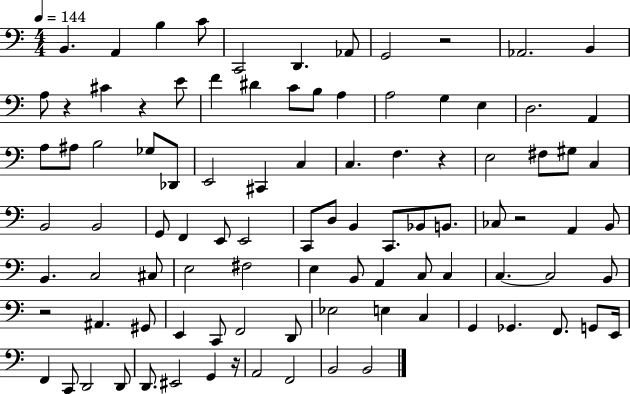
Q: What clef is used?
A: bass